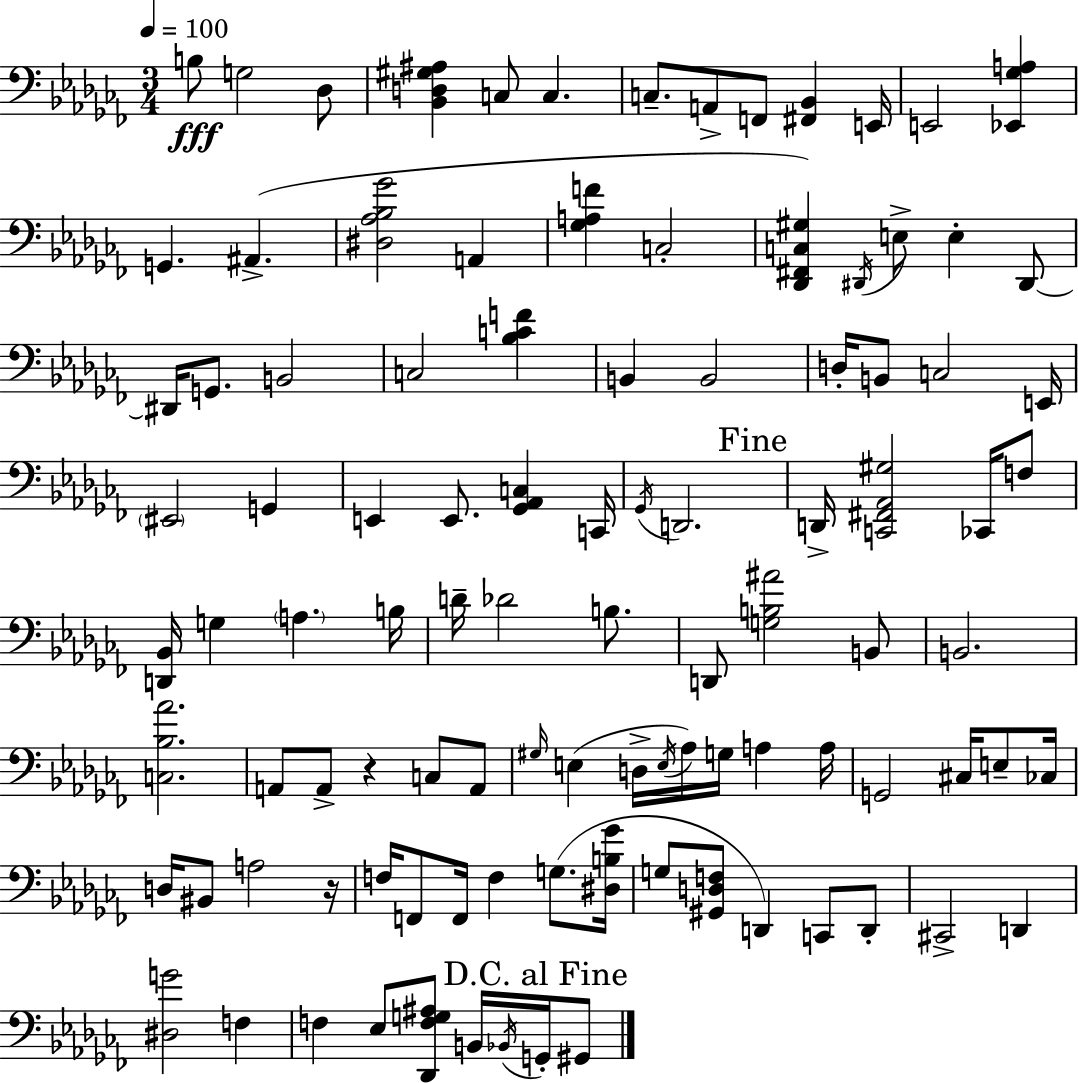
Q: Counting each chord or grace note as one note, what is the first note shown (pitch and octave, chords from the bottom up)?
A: B3